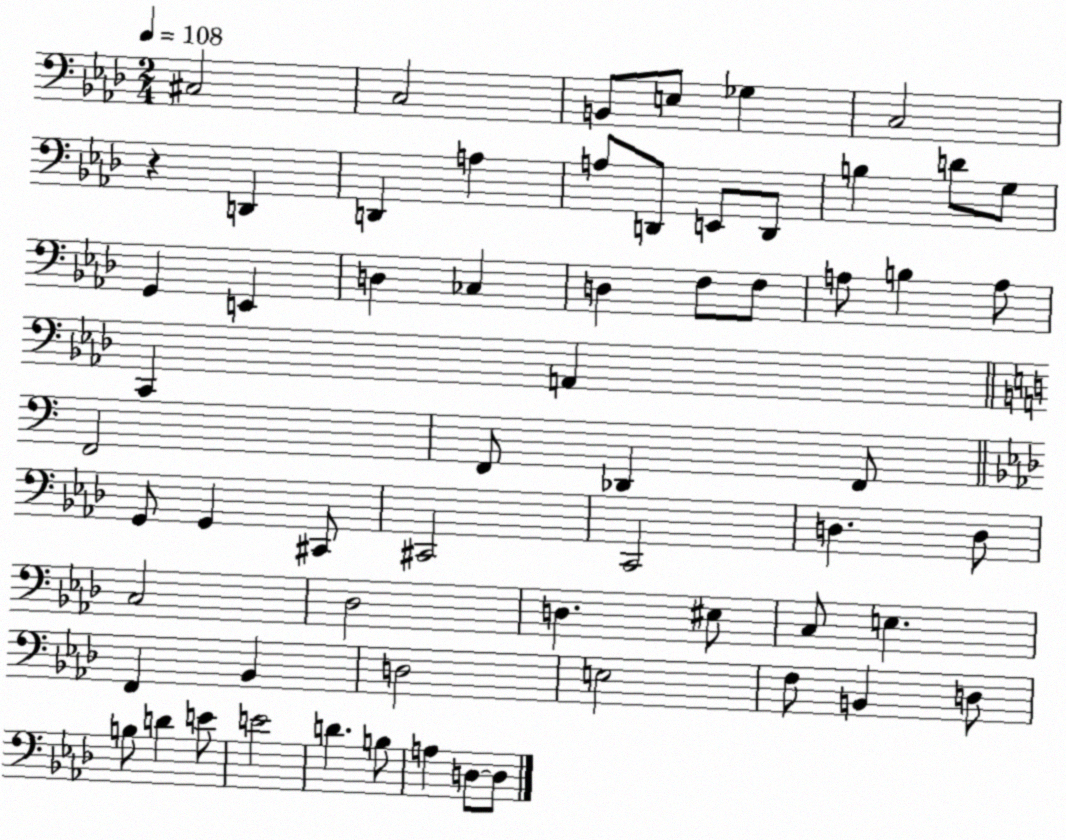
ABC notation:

X:1
T:
M:2/4
L:1/8
Q:1/4=108
K:Ab clef=bass
^C,4 | C,4 | =B,, =E, _G,2 | C,4 |
z2 =D,,2 | =D,,2 =A,2 | =A, =D,, =E,, =D,, | =B,2 =D G, |
G,,2 =E,,2 | =D,2 _C,2 | =D,2 F, F, | =A, =B,2 =A, |
C,,2 =A,,2 ||
K:C clef=bass
F,,4 | F,, _D,,2 F,, ||
K:Ab clef=bass
G,, G,,2 ^C,, | ^C,,4 | C,,4 | =D,3 =D, |
C,4 | D,4 | =D,3 ^E, | C, =E,3 |
F,,2 B,,2 | =D,4 | =E,4 | F, =B,,2 =D, |
=B, =D2 =E | =E4 | =D3 =B, | =A,2 =D,- =D, |]